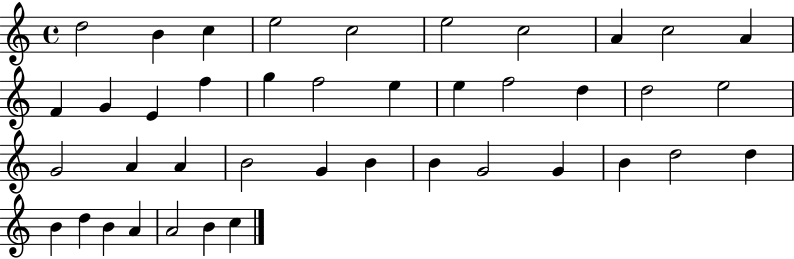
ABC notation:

X:1
T:
M:C
L:1/8
K:C
d4 B2 c2 | e4 c4 | e4 c4 | A2 c4 A2 |
F2 G2 E2 f2 | g2 f4 e2 | e2 f4 d2 | d4 e4 |
G4 A2 A2 | B4 G2 B2 | B2 G4 G2 | B2 d4 d2 |
B2 d2 B2 A2 | A4 B2 c2 |]